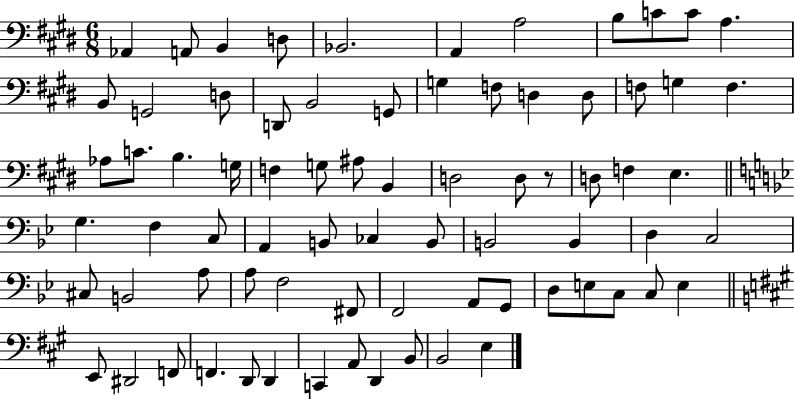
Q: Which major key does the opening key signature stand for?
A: E major